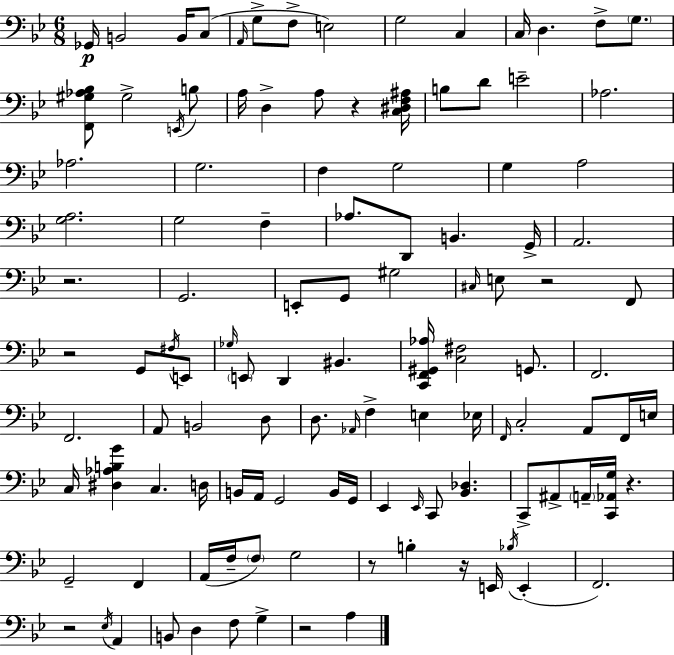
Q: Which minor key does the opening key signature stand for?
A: G minor